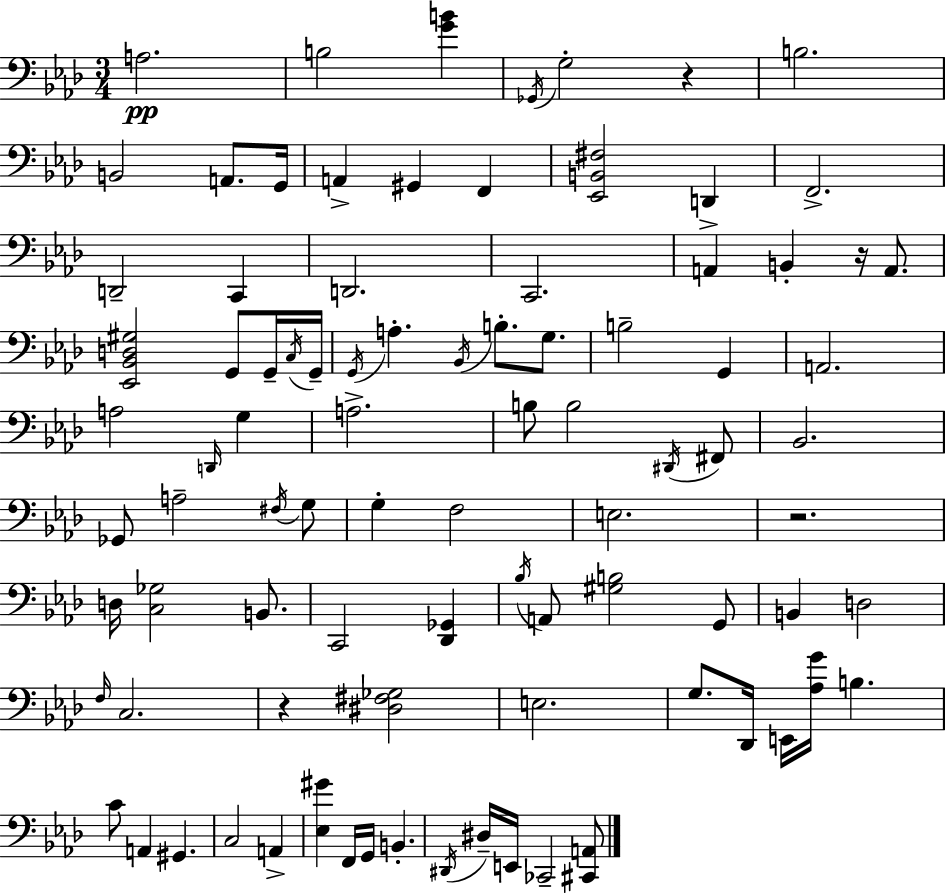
{
  \clef bass
  \numericTimeSignature
  \time 3/4
  \key f \minor
  a2.\pp | b2 <g' b'>4 | \acciaccatura { ges,16 } g2-. r4 | b2. | \break b,2 a,8. g,16 | a,4-> gis,4 f,4 | <ees, b, fis>2 d,4-> | f,2.-> | \break d,2-- c,4 | d,2. | c,2. | a,4 b,4-. r16 a,8. | \break <ees, bes, d gis>2 g,8 g,16-- \acciaccatura { c16 } g,16-- | \acciaccatura { g,16 } a4.-. \acciaccatura { bes,16 } b8.-. g8. | b2-- g,4 | a,2. | \break a2 \grace { d,16 } g4 | a2.-> | b8 b2 \acciaccatura { dis,16 } fis,8 | bes,2. | \break ges,8 a2-- \acciaccatura { fis16 } g8 | g4-. f2 | e2. | r2. | \break d16 <c ges>2 b,8. | c,2 <des, ges,>4 | \acciaccatura { bes16 } a,8 <gis b>2 g,8 | b,4 d2 | \break \grace { f16 } c2. | r4 <dis fis ges>2 | e2. | g8. des,16 e,16 <aes g'>16 b4. | \break c'8 a,4 gis,4. | c2 a,4-> | <ees gis'>4 f,16 g,16 b,4.-. | \acciaccatura { dis,16 } dis16-- e,16 ces,2-- <cis, a,>8 | \break \bar "|."
}